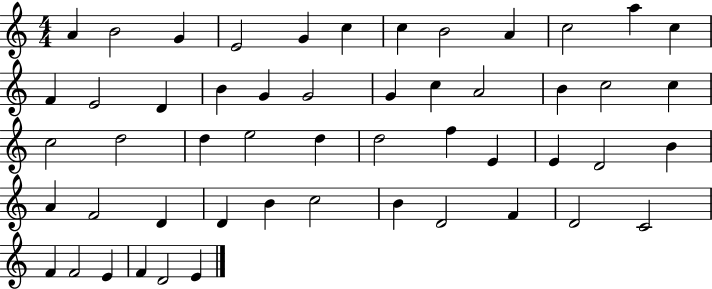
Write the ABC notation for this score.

X:1
T:
M:4/4
L:1/8
K:C
A2 B4 G2 | E4 G2 c2 | c2 B4 A2 | c4 a2 c2 |
F2 E4 D2 | B2 G2 G4 | G2 c2 A4 | B2 c4 c2 |
c4 d4 | d2 e4 d2 | d4 f2 E2 | E2 D4 B2 |
A2 F4 D2 | D2 B2 c4 | B2 D4 F2 | D4 C4 |
F2 F4 E2 | F2 D4 E2 |]